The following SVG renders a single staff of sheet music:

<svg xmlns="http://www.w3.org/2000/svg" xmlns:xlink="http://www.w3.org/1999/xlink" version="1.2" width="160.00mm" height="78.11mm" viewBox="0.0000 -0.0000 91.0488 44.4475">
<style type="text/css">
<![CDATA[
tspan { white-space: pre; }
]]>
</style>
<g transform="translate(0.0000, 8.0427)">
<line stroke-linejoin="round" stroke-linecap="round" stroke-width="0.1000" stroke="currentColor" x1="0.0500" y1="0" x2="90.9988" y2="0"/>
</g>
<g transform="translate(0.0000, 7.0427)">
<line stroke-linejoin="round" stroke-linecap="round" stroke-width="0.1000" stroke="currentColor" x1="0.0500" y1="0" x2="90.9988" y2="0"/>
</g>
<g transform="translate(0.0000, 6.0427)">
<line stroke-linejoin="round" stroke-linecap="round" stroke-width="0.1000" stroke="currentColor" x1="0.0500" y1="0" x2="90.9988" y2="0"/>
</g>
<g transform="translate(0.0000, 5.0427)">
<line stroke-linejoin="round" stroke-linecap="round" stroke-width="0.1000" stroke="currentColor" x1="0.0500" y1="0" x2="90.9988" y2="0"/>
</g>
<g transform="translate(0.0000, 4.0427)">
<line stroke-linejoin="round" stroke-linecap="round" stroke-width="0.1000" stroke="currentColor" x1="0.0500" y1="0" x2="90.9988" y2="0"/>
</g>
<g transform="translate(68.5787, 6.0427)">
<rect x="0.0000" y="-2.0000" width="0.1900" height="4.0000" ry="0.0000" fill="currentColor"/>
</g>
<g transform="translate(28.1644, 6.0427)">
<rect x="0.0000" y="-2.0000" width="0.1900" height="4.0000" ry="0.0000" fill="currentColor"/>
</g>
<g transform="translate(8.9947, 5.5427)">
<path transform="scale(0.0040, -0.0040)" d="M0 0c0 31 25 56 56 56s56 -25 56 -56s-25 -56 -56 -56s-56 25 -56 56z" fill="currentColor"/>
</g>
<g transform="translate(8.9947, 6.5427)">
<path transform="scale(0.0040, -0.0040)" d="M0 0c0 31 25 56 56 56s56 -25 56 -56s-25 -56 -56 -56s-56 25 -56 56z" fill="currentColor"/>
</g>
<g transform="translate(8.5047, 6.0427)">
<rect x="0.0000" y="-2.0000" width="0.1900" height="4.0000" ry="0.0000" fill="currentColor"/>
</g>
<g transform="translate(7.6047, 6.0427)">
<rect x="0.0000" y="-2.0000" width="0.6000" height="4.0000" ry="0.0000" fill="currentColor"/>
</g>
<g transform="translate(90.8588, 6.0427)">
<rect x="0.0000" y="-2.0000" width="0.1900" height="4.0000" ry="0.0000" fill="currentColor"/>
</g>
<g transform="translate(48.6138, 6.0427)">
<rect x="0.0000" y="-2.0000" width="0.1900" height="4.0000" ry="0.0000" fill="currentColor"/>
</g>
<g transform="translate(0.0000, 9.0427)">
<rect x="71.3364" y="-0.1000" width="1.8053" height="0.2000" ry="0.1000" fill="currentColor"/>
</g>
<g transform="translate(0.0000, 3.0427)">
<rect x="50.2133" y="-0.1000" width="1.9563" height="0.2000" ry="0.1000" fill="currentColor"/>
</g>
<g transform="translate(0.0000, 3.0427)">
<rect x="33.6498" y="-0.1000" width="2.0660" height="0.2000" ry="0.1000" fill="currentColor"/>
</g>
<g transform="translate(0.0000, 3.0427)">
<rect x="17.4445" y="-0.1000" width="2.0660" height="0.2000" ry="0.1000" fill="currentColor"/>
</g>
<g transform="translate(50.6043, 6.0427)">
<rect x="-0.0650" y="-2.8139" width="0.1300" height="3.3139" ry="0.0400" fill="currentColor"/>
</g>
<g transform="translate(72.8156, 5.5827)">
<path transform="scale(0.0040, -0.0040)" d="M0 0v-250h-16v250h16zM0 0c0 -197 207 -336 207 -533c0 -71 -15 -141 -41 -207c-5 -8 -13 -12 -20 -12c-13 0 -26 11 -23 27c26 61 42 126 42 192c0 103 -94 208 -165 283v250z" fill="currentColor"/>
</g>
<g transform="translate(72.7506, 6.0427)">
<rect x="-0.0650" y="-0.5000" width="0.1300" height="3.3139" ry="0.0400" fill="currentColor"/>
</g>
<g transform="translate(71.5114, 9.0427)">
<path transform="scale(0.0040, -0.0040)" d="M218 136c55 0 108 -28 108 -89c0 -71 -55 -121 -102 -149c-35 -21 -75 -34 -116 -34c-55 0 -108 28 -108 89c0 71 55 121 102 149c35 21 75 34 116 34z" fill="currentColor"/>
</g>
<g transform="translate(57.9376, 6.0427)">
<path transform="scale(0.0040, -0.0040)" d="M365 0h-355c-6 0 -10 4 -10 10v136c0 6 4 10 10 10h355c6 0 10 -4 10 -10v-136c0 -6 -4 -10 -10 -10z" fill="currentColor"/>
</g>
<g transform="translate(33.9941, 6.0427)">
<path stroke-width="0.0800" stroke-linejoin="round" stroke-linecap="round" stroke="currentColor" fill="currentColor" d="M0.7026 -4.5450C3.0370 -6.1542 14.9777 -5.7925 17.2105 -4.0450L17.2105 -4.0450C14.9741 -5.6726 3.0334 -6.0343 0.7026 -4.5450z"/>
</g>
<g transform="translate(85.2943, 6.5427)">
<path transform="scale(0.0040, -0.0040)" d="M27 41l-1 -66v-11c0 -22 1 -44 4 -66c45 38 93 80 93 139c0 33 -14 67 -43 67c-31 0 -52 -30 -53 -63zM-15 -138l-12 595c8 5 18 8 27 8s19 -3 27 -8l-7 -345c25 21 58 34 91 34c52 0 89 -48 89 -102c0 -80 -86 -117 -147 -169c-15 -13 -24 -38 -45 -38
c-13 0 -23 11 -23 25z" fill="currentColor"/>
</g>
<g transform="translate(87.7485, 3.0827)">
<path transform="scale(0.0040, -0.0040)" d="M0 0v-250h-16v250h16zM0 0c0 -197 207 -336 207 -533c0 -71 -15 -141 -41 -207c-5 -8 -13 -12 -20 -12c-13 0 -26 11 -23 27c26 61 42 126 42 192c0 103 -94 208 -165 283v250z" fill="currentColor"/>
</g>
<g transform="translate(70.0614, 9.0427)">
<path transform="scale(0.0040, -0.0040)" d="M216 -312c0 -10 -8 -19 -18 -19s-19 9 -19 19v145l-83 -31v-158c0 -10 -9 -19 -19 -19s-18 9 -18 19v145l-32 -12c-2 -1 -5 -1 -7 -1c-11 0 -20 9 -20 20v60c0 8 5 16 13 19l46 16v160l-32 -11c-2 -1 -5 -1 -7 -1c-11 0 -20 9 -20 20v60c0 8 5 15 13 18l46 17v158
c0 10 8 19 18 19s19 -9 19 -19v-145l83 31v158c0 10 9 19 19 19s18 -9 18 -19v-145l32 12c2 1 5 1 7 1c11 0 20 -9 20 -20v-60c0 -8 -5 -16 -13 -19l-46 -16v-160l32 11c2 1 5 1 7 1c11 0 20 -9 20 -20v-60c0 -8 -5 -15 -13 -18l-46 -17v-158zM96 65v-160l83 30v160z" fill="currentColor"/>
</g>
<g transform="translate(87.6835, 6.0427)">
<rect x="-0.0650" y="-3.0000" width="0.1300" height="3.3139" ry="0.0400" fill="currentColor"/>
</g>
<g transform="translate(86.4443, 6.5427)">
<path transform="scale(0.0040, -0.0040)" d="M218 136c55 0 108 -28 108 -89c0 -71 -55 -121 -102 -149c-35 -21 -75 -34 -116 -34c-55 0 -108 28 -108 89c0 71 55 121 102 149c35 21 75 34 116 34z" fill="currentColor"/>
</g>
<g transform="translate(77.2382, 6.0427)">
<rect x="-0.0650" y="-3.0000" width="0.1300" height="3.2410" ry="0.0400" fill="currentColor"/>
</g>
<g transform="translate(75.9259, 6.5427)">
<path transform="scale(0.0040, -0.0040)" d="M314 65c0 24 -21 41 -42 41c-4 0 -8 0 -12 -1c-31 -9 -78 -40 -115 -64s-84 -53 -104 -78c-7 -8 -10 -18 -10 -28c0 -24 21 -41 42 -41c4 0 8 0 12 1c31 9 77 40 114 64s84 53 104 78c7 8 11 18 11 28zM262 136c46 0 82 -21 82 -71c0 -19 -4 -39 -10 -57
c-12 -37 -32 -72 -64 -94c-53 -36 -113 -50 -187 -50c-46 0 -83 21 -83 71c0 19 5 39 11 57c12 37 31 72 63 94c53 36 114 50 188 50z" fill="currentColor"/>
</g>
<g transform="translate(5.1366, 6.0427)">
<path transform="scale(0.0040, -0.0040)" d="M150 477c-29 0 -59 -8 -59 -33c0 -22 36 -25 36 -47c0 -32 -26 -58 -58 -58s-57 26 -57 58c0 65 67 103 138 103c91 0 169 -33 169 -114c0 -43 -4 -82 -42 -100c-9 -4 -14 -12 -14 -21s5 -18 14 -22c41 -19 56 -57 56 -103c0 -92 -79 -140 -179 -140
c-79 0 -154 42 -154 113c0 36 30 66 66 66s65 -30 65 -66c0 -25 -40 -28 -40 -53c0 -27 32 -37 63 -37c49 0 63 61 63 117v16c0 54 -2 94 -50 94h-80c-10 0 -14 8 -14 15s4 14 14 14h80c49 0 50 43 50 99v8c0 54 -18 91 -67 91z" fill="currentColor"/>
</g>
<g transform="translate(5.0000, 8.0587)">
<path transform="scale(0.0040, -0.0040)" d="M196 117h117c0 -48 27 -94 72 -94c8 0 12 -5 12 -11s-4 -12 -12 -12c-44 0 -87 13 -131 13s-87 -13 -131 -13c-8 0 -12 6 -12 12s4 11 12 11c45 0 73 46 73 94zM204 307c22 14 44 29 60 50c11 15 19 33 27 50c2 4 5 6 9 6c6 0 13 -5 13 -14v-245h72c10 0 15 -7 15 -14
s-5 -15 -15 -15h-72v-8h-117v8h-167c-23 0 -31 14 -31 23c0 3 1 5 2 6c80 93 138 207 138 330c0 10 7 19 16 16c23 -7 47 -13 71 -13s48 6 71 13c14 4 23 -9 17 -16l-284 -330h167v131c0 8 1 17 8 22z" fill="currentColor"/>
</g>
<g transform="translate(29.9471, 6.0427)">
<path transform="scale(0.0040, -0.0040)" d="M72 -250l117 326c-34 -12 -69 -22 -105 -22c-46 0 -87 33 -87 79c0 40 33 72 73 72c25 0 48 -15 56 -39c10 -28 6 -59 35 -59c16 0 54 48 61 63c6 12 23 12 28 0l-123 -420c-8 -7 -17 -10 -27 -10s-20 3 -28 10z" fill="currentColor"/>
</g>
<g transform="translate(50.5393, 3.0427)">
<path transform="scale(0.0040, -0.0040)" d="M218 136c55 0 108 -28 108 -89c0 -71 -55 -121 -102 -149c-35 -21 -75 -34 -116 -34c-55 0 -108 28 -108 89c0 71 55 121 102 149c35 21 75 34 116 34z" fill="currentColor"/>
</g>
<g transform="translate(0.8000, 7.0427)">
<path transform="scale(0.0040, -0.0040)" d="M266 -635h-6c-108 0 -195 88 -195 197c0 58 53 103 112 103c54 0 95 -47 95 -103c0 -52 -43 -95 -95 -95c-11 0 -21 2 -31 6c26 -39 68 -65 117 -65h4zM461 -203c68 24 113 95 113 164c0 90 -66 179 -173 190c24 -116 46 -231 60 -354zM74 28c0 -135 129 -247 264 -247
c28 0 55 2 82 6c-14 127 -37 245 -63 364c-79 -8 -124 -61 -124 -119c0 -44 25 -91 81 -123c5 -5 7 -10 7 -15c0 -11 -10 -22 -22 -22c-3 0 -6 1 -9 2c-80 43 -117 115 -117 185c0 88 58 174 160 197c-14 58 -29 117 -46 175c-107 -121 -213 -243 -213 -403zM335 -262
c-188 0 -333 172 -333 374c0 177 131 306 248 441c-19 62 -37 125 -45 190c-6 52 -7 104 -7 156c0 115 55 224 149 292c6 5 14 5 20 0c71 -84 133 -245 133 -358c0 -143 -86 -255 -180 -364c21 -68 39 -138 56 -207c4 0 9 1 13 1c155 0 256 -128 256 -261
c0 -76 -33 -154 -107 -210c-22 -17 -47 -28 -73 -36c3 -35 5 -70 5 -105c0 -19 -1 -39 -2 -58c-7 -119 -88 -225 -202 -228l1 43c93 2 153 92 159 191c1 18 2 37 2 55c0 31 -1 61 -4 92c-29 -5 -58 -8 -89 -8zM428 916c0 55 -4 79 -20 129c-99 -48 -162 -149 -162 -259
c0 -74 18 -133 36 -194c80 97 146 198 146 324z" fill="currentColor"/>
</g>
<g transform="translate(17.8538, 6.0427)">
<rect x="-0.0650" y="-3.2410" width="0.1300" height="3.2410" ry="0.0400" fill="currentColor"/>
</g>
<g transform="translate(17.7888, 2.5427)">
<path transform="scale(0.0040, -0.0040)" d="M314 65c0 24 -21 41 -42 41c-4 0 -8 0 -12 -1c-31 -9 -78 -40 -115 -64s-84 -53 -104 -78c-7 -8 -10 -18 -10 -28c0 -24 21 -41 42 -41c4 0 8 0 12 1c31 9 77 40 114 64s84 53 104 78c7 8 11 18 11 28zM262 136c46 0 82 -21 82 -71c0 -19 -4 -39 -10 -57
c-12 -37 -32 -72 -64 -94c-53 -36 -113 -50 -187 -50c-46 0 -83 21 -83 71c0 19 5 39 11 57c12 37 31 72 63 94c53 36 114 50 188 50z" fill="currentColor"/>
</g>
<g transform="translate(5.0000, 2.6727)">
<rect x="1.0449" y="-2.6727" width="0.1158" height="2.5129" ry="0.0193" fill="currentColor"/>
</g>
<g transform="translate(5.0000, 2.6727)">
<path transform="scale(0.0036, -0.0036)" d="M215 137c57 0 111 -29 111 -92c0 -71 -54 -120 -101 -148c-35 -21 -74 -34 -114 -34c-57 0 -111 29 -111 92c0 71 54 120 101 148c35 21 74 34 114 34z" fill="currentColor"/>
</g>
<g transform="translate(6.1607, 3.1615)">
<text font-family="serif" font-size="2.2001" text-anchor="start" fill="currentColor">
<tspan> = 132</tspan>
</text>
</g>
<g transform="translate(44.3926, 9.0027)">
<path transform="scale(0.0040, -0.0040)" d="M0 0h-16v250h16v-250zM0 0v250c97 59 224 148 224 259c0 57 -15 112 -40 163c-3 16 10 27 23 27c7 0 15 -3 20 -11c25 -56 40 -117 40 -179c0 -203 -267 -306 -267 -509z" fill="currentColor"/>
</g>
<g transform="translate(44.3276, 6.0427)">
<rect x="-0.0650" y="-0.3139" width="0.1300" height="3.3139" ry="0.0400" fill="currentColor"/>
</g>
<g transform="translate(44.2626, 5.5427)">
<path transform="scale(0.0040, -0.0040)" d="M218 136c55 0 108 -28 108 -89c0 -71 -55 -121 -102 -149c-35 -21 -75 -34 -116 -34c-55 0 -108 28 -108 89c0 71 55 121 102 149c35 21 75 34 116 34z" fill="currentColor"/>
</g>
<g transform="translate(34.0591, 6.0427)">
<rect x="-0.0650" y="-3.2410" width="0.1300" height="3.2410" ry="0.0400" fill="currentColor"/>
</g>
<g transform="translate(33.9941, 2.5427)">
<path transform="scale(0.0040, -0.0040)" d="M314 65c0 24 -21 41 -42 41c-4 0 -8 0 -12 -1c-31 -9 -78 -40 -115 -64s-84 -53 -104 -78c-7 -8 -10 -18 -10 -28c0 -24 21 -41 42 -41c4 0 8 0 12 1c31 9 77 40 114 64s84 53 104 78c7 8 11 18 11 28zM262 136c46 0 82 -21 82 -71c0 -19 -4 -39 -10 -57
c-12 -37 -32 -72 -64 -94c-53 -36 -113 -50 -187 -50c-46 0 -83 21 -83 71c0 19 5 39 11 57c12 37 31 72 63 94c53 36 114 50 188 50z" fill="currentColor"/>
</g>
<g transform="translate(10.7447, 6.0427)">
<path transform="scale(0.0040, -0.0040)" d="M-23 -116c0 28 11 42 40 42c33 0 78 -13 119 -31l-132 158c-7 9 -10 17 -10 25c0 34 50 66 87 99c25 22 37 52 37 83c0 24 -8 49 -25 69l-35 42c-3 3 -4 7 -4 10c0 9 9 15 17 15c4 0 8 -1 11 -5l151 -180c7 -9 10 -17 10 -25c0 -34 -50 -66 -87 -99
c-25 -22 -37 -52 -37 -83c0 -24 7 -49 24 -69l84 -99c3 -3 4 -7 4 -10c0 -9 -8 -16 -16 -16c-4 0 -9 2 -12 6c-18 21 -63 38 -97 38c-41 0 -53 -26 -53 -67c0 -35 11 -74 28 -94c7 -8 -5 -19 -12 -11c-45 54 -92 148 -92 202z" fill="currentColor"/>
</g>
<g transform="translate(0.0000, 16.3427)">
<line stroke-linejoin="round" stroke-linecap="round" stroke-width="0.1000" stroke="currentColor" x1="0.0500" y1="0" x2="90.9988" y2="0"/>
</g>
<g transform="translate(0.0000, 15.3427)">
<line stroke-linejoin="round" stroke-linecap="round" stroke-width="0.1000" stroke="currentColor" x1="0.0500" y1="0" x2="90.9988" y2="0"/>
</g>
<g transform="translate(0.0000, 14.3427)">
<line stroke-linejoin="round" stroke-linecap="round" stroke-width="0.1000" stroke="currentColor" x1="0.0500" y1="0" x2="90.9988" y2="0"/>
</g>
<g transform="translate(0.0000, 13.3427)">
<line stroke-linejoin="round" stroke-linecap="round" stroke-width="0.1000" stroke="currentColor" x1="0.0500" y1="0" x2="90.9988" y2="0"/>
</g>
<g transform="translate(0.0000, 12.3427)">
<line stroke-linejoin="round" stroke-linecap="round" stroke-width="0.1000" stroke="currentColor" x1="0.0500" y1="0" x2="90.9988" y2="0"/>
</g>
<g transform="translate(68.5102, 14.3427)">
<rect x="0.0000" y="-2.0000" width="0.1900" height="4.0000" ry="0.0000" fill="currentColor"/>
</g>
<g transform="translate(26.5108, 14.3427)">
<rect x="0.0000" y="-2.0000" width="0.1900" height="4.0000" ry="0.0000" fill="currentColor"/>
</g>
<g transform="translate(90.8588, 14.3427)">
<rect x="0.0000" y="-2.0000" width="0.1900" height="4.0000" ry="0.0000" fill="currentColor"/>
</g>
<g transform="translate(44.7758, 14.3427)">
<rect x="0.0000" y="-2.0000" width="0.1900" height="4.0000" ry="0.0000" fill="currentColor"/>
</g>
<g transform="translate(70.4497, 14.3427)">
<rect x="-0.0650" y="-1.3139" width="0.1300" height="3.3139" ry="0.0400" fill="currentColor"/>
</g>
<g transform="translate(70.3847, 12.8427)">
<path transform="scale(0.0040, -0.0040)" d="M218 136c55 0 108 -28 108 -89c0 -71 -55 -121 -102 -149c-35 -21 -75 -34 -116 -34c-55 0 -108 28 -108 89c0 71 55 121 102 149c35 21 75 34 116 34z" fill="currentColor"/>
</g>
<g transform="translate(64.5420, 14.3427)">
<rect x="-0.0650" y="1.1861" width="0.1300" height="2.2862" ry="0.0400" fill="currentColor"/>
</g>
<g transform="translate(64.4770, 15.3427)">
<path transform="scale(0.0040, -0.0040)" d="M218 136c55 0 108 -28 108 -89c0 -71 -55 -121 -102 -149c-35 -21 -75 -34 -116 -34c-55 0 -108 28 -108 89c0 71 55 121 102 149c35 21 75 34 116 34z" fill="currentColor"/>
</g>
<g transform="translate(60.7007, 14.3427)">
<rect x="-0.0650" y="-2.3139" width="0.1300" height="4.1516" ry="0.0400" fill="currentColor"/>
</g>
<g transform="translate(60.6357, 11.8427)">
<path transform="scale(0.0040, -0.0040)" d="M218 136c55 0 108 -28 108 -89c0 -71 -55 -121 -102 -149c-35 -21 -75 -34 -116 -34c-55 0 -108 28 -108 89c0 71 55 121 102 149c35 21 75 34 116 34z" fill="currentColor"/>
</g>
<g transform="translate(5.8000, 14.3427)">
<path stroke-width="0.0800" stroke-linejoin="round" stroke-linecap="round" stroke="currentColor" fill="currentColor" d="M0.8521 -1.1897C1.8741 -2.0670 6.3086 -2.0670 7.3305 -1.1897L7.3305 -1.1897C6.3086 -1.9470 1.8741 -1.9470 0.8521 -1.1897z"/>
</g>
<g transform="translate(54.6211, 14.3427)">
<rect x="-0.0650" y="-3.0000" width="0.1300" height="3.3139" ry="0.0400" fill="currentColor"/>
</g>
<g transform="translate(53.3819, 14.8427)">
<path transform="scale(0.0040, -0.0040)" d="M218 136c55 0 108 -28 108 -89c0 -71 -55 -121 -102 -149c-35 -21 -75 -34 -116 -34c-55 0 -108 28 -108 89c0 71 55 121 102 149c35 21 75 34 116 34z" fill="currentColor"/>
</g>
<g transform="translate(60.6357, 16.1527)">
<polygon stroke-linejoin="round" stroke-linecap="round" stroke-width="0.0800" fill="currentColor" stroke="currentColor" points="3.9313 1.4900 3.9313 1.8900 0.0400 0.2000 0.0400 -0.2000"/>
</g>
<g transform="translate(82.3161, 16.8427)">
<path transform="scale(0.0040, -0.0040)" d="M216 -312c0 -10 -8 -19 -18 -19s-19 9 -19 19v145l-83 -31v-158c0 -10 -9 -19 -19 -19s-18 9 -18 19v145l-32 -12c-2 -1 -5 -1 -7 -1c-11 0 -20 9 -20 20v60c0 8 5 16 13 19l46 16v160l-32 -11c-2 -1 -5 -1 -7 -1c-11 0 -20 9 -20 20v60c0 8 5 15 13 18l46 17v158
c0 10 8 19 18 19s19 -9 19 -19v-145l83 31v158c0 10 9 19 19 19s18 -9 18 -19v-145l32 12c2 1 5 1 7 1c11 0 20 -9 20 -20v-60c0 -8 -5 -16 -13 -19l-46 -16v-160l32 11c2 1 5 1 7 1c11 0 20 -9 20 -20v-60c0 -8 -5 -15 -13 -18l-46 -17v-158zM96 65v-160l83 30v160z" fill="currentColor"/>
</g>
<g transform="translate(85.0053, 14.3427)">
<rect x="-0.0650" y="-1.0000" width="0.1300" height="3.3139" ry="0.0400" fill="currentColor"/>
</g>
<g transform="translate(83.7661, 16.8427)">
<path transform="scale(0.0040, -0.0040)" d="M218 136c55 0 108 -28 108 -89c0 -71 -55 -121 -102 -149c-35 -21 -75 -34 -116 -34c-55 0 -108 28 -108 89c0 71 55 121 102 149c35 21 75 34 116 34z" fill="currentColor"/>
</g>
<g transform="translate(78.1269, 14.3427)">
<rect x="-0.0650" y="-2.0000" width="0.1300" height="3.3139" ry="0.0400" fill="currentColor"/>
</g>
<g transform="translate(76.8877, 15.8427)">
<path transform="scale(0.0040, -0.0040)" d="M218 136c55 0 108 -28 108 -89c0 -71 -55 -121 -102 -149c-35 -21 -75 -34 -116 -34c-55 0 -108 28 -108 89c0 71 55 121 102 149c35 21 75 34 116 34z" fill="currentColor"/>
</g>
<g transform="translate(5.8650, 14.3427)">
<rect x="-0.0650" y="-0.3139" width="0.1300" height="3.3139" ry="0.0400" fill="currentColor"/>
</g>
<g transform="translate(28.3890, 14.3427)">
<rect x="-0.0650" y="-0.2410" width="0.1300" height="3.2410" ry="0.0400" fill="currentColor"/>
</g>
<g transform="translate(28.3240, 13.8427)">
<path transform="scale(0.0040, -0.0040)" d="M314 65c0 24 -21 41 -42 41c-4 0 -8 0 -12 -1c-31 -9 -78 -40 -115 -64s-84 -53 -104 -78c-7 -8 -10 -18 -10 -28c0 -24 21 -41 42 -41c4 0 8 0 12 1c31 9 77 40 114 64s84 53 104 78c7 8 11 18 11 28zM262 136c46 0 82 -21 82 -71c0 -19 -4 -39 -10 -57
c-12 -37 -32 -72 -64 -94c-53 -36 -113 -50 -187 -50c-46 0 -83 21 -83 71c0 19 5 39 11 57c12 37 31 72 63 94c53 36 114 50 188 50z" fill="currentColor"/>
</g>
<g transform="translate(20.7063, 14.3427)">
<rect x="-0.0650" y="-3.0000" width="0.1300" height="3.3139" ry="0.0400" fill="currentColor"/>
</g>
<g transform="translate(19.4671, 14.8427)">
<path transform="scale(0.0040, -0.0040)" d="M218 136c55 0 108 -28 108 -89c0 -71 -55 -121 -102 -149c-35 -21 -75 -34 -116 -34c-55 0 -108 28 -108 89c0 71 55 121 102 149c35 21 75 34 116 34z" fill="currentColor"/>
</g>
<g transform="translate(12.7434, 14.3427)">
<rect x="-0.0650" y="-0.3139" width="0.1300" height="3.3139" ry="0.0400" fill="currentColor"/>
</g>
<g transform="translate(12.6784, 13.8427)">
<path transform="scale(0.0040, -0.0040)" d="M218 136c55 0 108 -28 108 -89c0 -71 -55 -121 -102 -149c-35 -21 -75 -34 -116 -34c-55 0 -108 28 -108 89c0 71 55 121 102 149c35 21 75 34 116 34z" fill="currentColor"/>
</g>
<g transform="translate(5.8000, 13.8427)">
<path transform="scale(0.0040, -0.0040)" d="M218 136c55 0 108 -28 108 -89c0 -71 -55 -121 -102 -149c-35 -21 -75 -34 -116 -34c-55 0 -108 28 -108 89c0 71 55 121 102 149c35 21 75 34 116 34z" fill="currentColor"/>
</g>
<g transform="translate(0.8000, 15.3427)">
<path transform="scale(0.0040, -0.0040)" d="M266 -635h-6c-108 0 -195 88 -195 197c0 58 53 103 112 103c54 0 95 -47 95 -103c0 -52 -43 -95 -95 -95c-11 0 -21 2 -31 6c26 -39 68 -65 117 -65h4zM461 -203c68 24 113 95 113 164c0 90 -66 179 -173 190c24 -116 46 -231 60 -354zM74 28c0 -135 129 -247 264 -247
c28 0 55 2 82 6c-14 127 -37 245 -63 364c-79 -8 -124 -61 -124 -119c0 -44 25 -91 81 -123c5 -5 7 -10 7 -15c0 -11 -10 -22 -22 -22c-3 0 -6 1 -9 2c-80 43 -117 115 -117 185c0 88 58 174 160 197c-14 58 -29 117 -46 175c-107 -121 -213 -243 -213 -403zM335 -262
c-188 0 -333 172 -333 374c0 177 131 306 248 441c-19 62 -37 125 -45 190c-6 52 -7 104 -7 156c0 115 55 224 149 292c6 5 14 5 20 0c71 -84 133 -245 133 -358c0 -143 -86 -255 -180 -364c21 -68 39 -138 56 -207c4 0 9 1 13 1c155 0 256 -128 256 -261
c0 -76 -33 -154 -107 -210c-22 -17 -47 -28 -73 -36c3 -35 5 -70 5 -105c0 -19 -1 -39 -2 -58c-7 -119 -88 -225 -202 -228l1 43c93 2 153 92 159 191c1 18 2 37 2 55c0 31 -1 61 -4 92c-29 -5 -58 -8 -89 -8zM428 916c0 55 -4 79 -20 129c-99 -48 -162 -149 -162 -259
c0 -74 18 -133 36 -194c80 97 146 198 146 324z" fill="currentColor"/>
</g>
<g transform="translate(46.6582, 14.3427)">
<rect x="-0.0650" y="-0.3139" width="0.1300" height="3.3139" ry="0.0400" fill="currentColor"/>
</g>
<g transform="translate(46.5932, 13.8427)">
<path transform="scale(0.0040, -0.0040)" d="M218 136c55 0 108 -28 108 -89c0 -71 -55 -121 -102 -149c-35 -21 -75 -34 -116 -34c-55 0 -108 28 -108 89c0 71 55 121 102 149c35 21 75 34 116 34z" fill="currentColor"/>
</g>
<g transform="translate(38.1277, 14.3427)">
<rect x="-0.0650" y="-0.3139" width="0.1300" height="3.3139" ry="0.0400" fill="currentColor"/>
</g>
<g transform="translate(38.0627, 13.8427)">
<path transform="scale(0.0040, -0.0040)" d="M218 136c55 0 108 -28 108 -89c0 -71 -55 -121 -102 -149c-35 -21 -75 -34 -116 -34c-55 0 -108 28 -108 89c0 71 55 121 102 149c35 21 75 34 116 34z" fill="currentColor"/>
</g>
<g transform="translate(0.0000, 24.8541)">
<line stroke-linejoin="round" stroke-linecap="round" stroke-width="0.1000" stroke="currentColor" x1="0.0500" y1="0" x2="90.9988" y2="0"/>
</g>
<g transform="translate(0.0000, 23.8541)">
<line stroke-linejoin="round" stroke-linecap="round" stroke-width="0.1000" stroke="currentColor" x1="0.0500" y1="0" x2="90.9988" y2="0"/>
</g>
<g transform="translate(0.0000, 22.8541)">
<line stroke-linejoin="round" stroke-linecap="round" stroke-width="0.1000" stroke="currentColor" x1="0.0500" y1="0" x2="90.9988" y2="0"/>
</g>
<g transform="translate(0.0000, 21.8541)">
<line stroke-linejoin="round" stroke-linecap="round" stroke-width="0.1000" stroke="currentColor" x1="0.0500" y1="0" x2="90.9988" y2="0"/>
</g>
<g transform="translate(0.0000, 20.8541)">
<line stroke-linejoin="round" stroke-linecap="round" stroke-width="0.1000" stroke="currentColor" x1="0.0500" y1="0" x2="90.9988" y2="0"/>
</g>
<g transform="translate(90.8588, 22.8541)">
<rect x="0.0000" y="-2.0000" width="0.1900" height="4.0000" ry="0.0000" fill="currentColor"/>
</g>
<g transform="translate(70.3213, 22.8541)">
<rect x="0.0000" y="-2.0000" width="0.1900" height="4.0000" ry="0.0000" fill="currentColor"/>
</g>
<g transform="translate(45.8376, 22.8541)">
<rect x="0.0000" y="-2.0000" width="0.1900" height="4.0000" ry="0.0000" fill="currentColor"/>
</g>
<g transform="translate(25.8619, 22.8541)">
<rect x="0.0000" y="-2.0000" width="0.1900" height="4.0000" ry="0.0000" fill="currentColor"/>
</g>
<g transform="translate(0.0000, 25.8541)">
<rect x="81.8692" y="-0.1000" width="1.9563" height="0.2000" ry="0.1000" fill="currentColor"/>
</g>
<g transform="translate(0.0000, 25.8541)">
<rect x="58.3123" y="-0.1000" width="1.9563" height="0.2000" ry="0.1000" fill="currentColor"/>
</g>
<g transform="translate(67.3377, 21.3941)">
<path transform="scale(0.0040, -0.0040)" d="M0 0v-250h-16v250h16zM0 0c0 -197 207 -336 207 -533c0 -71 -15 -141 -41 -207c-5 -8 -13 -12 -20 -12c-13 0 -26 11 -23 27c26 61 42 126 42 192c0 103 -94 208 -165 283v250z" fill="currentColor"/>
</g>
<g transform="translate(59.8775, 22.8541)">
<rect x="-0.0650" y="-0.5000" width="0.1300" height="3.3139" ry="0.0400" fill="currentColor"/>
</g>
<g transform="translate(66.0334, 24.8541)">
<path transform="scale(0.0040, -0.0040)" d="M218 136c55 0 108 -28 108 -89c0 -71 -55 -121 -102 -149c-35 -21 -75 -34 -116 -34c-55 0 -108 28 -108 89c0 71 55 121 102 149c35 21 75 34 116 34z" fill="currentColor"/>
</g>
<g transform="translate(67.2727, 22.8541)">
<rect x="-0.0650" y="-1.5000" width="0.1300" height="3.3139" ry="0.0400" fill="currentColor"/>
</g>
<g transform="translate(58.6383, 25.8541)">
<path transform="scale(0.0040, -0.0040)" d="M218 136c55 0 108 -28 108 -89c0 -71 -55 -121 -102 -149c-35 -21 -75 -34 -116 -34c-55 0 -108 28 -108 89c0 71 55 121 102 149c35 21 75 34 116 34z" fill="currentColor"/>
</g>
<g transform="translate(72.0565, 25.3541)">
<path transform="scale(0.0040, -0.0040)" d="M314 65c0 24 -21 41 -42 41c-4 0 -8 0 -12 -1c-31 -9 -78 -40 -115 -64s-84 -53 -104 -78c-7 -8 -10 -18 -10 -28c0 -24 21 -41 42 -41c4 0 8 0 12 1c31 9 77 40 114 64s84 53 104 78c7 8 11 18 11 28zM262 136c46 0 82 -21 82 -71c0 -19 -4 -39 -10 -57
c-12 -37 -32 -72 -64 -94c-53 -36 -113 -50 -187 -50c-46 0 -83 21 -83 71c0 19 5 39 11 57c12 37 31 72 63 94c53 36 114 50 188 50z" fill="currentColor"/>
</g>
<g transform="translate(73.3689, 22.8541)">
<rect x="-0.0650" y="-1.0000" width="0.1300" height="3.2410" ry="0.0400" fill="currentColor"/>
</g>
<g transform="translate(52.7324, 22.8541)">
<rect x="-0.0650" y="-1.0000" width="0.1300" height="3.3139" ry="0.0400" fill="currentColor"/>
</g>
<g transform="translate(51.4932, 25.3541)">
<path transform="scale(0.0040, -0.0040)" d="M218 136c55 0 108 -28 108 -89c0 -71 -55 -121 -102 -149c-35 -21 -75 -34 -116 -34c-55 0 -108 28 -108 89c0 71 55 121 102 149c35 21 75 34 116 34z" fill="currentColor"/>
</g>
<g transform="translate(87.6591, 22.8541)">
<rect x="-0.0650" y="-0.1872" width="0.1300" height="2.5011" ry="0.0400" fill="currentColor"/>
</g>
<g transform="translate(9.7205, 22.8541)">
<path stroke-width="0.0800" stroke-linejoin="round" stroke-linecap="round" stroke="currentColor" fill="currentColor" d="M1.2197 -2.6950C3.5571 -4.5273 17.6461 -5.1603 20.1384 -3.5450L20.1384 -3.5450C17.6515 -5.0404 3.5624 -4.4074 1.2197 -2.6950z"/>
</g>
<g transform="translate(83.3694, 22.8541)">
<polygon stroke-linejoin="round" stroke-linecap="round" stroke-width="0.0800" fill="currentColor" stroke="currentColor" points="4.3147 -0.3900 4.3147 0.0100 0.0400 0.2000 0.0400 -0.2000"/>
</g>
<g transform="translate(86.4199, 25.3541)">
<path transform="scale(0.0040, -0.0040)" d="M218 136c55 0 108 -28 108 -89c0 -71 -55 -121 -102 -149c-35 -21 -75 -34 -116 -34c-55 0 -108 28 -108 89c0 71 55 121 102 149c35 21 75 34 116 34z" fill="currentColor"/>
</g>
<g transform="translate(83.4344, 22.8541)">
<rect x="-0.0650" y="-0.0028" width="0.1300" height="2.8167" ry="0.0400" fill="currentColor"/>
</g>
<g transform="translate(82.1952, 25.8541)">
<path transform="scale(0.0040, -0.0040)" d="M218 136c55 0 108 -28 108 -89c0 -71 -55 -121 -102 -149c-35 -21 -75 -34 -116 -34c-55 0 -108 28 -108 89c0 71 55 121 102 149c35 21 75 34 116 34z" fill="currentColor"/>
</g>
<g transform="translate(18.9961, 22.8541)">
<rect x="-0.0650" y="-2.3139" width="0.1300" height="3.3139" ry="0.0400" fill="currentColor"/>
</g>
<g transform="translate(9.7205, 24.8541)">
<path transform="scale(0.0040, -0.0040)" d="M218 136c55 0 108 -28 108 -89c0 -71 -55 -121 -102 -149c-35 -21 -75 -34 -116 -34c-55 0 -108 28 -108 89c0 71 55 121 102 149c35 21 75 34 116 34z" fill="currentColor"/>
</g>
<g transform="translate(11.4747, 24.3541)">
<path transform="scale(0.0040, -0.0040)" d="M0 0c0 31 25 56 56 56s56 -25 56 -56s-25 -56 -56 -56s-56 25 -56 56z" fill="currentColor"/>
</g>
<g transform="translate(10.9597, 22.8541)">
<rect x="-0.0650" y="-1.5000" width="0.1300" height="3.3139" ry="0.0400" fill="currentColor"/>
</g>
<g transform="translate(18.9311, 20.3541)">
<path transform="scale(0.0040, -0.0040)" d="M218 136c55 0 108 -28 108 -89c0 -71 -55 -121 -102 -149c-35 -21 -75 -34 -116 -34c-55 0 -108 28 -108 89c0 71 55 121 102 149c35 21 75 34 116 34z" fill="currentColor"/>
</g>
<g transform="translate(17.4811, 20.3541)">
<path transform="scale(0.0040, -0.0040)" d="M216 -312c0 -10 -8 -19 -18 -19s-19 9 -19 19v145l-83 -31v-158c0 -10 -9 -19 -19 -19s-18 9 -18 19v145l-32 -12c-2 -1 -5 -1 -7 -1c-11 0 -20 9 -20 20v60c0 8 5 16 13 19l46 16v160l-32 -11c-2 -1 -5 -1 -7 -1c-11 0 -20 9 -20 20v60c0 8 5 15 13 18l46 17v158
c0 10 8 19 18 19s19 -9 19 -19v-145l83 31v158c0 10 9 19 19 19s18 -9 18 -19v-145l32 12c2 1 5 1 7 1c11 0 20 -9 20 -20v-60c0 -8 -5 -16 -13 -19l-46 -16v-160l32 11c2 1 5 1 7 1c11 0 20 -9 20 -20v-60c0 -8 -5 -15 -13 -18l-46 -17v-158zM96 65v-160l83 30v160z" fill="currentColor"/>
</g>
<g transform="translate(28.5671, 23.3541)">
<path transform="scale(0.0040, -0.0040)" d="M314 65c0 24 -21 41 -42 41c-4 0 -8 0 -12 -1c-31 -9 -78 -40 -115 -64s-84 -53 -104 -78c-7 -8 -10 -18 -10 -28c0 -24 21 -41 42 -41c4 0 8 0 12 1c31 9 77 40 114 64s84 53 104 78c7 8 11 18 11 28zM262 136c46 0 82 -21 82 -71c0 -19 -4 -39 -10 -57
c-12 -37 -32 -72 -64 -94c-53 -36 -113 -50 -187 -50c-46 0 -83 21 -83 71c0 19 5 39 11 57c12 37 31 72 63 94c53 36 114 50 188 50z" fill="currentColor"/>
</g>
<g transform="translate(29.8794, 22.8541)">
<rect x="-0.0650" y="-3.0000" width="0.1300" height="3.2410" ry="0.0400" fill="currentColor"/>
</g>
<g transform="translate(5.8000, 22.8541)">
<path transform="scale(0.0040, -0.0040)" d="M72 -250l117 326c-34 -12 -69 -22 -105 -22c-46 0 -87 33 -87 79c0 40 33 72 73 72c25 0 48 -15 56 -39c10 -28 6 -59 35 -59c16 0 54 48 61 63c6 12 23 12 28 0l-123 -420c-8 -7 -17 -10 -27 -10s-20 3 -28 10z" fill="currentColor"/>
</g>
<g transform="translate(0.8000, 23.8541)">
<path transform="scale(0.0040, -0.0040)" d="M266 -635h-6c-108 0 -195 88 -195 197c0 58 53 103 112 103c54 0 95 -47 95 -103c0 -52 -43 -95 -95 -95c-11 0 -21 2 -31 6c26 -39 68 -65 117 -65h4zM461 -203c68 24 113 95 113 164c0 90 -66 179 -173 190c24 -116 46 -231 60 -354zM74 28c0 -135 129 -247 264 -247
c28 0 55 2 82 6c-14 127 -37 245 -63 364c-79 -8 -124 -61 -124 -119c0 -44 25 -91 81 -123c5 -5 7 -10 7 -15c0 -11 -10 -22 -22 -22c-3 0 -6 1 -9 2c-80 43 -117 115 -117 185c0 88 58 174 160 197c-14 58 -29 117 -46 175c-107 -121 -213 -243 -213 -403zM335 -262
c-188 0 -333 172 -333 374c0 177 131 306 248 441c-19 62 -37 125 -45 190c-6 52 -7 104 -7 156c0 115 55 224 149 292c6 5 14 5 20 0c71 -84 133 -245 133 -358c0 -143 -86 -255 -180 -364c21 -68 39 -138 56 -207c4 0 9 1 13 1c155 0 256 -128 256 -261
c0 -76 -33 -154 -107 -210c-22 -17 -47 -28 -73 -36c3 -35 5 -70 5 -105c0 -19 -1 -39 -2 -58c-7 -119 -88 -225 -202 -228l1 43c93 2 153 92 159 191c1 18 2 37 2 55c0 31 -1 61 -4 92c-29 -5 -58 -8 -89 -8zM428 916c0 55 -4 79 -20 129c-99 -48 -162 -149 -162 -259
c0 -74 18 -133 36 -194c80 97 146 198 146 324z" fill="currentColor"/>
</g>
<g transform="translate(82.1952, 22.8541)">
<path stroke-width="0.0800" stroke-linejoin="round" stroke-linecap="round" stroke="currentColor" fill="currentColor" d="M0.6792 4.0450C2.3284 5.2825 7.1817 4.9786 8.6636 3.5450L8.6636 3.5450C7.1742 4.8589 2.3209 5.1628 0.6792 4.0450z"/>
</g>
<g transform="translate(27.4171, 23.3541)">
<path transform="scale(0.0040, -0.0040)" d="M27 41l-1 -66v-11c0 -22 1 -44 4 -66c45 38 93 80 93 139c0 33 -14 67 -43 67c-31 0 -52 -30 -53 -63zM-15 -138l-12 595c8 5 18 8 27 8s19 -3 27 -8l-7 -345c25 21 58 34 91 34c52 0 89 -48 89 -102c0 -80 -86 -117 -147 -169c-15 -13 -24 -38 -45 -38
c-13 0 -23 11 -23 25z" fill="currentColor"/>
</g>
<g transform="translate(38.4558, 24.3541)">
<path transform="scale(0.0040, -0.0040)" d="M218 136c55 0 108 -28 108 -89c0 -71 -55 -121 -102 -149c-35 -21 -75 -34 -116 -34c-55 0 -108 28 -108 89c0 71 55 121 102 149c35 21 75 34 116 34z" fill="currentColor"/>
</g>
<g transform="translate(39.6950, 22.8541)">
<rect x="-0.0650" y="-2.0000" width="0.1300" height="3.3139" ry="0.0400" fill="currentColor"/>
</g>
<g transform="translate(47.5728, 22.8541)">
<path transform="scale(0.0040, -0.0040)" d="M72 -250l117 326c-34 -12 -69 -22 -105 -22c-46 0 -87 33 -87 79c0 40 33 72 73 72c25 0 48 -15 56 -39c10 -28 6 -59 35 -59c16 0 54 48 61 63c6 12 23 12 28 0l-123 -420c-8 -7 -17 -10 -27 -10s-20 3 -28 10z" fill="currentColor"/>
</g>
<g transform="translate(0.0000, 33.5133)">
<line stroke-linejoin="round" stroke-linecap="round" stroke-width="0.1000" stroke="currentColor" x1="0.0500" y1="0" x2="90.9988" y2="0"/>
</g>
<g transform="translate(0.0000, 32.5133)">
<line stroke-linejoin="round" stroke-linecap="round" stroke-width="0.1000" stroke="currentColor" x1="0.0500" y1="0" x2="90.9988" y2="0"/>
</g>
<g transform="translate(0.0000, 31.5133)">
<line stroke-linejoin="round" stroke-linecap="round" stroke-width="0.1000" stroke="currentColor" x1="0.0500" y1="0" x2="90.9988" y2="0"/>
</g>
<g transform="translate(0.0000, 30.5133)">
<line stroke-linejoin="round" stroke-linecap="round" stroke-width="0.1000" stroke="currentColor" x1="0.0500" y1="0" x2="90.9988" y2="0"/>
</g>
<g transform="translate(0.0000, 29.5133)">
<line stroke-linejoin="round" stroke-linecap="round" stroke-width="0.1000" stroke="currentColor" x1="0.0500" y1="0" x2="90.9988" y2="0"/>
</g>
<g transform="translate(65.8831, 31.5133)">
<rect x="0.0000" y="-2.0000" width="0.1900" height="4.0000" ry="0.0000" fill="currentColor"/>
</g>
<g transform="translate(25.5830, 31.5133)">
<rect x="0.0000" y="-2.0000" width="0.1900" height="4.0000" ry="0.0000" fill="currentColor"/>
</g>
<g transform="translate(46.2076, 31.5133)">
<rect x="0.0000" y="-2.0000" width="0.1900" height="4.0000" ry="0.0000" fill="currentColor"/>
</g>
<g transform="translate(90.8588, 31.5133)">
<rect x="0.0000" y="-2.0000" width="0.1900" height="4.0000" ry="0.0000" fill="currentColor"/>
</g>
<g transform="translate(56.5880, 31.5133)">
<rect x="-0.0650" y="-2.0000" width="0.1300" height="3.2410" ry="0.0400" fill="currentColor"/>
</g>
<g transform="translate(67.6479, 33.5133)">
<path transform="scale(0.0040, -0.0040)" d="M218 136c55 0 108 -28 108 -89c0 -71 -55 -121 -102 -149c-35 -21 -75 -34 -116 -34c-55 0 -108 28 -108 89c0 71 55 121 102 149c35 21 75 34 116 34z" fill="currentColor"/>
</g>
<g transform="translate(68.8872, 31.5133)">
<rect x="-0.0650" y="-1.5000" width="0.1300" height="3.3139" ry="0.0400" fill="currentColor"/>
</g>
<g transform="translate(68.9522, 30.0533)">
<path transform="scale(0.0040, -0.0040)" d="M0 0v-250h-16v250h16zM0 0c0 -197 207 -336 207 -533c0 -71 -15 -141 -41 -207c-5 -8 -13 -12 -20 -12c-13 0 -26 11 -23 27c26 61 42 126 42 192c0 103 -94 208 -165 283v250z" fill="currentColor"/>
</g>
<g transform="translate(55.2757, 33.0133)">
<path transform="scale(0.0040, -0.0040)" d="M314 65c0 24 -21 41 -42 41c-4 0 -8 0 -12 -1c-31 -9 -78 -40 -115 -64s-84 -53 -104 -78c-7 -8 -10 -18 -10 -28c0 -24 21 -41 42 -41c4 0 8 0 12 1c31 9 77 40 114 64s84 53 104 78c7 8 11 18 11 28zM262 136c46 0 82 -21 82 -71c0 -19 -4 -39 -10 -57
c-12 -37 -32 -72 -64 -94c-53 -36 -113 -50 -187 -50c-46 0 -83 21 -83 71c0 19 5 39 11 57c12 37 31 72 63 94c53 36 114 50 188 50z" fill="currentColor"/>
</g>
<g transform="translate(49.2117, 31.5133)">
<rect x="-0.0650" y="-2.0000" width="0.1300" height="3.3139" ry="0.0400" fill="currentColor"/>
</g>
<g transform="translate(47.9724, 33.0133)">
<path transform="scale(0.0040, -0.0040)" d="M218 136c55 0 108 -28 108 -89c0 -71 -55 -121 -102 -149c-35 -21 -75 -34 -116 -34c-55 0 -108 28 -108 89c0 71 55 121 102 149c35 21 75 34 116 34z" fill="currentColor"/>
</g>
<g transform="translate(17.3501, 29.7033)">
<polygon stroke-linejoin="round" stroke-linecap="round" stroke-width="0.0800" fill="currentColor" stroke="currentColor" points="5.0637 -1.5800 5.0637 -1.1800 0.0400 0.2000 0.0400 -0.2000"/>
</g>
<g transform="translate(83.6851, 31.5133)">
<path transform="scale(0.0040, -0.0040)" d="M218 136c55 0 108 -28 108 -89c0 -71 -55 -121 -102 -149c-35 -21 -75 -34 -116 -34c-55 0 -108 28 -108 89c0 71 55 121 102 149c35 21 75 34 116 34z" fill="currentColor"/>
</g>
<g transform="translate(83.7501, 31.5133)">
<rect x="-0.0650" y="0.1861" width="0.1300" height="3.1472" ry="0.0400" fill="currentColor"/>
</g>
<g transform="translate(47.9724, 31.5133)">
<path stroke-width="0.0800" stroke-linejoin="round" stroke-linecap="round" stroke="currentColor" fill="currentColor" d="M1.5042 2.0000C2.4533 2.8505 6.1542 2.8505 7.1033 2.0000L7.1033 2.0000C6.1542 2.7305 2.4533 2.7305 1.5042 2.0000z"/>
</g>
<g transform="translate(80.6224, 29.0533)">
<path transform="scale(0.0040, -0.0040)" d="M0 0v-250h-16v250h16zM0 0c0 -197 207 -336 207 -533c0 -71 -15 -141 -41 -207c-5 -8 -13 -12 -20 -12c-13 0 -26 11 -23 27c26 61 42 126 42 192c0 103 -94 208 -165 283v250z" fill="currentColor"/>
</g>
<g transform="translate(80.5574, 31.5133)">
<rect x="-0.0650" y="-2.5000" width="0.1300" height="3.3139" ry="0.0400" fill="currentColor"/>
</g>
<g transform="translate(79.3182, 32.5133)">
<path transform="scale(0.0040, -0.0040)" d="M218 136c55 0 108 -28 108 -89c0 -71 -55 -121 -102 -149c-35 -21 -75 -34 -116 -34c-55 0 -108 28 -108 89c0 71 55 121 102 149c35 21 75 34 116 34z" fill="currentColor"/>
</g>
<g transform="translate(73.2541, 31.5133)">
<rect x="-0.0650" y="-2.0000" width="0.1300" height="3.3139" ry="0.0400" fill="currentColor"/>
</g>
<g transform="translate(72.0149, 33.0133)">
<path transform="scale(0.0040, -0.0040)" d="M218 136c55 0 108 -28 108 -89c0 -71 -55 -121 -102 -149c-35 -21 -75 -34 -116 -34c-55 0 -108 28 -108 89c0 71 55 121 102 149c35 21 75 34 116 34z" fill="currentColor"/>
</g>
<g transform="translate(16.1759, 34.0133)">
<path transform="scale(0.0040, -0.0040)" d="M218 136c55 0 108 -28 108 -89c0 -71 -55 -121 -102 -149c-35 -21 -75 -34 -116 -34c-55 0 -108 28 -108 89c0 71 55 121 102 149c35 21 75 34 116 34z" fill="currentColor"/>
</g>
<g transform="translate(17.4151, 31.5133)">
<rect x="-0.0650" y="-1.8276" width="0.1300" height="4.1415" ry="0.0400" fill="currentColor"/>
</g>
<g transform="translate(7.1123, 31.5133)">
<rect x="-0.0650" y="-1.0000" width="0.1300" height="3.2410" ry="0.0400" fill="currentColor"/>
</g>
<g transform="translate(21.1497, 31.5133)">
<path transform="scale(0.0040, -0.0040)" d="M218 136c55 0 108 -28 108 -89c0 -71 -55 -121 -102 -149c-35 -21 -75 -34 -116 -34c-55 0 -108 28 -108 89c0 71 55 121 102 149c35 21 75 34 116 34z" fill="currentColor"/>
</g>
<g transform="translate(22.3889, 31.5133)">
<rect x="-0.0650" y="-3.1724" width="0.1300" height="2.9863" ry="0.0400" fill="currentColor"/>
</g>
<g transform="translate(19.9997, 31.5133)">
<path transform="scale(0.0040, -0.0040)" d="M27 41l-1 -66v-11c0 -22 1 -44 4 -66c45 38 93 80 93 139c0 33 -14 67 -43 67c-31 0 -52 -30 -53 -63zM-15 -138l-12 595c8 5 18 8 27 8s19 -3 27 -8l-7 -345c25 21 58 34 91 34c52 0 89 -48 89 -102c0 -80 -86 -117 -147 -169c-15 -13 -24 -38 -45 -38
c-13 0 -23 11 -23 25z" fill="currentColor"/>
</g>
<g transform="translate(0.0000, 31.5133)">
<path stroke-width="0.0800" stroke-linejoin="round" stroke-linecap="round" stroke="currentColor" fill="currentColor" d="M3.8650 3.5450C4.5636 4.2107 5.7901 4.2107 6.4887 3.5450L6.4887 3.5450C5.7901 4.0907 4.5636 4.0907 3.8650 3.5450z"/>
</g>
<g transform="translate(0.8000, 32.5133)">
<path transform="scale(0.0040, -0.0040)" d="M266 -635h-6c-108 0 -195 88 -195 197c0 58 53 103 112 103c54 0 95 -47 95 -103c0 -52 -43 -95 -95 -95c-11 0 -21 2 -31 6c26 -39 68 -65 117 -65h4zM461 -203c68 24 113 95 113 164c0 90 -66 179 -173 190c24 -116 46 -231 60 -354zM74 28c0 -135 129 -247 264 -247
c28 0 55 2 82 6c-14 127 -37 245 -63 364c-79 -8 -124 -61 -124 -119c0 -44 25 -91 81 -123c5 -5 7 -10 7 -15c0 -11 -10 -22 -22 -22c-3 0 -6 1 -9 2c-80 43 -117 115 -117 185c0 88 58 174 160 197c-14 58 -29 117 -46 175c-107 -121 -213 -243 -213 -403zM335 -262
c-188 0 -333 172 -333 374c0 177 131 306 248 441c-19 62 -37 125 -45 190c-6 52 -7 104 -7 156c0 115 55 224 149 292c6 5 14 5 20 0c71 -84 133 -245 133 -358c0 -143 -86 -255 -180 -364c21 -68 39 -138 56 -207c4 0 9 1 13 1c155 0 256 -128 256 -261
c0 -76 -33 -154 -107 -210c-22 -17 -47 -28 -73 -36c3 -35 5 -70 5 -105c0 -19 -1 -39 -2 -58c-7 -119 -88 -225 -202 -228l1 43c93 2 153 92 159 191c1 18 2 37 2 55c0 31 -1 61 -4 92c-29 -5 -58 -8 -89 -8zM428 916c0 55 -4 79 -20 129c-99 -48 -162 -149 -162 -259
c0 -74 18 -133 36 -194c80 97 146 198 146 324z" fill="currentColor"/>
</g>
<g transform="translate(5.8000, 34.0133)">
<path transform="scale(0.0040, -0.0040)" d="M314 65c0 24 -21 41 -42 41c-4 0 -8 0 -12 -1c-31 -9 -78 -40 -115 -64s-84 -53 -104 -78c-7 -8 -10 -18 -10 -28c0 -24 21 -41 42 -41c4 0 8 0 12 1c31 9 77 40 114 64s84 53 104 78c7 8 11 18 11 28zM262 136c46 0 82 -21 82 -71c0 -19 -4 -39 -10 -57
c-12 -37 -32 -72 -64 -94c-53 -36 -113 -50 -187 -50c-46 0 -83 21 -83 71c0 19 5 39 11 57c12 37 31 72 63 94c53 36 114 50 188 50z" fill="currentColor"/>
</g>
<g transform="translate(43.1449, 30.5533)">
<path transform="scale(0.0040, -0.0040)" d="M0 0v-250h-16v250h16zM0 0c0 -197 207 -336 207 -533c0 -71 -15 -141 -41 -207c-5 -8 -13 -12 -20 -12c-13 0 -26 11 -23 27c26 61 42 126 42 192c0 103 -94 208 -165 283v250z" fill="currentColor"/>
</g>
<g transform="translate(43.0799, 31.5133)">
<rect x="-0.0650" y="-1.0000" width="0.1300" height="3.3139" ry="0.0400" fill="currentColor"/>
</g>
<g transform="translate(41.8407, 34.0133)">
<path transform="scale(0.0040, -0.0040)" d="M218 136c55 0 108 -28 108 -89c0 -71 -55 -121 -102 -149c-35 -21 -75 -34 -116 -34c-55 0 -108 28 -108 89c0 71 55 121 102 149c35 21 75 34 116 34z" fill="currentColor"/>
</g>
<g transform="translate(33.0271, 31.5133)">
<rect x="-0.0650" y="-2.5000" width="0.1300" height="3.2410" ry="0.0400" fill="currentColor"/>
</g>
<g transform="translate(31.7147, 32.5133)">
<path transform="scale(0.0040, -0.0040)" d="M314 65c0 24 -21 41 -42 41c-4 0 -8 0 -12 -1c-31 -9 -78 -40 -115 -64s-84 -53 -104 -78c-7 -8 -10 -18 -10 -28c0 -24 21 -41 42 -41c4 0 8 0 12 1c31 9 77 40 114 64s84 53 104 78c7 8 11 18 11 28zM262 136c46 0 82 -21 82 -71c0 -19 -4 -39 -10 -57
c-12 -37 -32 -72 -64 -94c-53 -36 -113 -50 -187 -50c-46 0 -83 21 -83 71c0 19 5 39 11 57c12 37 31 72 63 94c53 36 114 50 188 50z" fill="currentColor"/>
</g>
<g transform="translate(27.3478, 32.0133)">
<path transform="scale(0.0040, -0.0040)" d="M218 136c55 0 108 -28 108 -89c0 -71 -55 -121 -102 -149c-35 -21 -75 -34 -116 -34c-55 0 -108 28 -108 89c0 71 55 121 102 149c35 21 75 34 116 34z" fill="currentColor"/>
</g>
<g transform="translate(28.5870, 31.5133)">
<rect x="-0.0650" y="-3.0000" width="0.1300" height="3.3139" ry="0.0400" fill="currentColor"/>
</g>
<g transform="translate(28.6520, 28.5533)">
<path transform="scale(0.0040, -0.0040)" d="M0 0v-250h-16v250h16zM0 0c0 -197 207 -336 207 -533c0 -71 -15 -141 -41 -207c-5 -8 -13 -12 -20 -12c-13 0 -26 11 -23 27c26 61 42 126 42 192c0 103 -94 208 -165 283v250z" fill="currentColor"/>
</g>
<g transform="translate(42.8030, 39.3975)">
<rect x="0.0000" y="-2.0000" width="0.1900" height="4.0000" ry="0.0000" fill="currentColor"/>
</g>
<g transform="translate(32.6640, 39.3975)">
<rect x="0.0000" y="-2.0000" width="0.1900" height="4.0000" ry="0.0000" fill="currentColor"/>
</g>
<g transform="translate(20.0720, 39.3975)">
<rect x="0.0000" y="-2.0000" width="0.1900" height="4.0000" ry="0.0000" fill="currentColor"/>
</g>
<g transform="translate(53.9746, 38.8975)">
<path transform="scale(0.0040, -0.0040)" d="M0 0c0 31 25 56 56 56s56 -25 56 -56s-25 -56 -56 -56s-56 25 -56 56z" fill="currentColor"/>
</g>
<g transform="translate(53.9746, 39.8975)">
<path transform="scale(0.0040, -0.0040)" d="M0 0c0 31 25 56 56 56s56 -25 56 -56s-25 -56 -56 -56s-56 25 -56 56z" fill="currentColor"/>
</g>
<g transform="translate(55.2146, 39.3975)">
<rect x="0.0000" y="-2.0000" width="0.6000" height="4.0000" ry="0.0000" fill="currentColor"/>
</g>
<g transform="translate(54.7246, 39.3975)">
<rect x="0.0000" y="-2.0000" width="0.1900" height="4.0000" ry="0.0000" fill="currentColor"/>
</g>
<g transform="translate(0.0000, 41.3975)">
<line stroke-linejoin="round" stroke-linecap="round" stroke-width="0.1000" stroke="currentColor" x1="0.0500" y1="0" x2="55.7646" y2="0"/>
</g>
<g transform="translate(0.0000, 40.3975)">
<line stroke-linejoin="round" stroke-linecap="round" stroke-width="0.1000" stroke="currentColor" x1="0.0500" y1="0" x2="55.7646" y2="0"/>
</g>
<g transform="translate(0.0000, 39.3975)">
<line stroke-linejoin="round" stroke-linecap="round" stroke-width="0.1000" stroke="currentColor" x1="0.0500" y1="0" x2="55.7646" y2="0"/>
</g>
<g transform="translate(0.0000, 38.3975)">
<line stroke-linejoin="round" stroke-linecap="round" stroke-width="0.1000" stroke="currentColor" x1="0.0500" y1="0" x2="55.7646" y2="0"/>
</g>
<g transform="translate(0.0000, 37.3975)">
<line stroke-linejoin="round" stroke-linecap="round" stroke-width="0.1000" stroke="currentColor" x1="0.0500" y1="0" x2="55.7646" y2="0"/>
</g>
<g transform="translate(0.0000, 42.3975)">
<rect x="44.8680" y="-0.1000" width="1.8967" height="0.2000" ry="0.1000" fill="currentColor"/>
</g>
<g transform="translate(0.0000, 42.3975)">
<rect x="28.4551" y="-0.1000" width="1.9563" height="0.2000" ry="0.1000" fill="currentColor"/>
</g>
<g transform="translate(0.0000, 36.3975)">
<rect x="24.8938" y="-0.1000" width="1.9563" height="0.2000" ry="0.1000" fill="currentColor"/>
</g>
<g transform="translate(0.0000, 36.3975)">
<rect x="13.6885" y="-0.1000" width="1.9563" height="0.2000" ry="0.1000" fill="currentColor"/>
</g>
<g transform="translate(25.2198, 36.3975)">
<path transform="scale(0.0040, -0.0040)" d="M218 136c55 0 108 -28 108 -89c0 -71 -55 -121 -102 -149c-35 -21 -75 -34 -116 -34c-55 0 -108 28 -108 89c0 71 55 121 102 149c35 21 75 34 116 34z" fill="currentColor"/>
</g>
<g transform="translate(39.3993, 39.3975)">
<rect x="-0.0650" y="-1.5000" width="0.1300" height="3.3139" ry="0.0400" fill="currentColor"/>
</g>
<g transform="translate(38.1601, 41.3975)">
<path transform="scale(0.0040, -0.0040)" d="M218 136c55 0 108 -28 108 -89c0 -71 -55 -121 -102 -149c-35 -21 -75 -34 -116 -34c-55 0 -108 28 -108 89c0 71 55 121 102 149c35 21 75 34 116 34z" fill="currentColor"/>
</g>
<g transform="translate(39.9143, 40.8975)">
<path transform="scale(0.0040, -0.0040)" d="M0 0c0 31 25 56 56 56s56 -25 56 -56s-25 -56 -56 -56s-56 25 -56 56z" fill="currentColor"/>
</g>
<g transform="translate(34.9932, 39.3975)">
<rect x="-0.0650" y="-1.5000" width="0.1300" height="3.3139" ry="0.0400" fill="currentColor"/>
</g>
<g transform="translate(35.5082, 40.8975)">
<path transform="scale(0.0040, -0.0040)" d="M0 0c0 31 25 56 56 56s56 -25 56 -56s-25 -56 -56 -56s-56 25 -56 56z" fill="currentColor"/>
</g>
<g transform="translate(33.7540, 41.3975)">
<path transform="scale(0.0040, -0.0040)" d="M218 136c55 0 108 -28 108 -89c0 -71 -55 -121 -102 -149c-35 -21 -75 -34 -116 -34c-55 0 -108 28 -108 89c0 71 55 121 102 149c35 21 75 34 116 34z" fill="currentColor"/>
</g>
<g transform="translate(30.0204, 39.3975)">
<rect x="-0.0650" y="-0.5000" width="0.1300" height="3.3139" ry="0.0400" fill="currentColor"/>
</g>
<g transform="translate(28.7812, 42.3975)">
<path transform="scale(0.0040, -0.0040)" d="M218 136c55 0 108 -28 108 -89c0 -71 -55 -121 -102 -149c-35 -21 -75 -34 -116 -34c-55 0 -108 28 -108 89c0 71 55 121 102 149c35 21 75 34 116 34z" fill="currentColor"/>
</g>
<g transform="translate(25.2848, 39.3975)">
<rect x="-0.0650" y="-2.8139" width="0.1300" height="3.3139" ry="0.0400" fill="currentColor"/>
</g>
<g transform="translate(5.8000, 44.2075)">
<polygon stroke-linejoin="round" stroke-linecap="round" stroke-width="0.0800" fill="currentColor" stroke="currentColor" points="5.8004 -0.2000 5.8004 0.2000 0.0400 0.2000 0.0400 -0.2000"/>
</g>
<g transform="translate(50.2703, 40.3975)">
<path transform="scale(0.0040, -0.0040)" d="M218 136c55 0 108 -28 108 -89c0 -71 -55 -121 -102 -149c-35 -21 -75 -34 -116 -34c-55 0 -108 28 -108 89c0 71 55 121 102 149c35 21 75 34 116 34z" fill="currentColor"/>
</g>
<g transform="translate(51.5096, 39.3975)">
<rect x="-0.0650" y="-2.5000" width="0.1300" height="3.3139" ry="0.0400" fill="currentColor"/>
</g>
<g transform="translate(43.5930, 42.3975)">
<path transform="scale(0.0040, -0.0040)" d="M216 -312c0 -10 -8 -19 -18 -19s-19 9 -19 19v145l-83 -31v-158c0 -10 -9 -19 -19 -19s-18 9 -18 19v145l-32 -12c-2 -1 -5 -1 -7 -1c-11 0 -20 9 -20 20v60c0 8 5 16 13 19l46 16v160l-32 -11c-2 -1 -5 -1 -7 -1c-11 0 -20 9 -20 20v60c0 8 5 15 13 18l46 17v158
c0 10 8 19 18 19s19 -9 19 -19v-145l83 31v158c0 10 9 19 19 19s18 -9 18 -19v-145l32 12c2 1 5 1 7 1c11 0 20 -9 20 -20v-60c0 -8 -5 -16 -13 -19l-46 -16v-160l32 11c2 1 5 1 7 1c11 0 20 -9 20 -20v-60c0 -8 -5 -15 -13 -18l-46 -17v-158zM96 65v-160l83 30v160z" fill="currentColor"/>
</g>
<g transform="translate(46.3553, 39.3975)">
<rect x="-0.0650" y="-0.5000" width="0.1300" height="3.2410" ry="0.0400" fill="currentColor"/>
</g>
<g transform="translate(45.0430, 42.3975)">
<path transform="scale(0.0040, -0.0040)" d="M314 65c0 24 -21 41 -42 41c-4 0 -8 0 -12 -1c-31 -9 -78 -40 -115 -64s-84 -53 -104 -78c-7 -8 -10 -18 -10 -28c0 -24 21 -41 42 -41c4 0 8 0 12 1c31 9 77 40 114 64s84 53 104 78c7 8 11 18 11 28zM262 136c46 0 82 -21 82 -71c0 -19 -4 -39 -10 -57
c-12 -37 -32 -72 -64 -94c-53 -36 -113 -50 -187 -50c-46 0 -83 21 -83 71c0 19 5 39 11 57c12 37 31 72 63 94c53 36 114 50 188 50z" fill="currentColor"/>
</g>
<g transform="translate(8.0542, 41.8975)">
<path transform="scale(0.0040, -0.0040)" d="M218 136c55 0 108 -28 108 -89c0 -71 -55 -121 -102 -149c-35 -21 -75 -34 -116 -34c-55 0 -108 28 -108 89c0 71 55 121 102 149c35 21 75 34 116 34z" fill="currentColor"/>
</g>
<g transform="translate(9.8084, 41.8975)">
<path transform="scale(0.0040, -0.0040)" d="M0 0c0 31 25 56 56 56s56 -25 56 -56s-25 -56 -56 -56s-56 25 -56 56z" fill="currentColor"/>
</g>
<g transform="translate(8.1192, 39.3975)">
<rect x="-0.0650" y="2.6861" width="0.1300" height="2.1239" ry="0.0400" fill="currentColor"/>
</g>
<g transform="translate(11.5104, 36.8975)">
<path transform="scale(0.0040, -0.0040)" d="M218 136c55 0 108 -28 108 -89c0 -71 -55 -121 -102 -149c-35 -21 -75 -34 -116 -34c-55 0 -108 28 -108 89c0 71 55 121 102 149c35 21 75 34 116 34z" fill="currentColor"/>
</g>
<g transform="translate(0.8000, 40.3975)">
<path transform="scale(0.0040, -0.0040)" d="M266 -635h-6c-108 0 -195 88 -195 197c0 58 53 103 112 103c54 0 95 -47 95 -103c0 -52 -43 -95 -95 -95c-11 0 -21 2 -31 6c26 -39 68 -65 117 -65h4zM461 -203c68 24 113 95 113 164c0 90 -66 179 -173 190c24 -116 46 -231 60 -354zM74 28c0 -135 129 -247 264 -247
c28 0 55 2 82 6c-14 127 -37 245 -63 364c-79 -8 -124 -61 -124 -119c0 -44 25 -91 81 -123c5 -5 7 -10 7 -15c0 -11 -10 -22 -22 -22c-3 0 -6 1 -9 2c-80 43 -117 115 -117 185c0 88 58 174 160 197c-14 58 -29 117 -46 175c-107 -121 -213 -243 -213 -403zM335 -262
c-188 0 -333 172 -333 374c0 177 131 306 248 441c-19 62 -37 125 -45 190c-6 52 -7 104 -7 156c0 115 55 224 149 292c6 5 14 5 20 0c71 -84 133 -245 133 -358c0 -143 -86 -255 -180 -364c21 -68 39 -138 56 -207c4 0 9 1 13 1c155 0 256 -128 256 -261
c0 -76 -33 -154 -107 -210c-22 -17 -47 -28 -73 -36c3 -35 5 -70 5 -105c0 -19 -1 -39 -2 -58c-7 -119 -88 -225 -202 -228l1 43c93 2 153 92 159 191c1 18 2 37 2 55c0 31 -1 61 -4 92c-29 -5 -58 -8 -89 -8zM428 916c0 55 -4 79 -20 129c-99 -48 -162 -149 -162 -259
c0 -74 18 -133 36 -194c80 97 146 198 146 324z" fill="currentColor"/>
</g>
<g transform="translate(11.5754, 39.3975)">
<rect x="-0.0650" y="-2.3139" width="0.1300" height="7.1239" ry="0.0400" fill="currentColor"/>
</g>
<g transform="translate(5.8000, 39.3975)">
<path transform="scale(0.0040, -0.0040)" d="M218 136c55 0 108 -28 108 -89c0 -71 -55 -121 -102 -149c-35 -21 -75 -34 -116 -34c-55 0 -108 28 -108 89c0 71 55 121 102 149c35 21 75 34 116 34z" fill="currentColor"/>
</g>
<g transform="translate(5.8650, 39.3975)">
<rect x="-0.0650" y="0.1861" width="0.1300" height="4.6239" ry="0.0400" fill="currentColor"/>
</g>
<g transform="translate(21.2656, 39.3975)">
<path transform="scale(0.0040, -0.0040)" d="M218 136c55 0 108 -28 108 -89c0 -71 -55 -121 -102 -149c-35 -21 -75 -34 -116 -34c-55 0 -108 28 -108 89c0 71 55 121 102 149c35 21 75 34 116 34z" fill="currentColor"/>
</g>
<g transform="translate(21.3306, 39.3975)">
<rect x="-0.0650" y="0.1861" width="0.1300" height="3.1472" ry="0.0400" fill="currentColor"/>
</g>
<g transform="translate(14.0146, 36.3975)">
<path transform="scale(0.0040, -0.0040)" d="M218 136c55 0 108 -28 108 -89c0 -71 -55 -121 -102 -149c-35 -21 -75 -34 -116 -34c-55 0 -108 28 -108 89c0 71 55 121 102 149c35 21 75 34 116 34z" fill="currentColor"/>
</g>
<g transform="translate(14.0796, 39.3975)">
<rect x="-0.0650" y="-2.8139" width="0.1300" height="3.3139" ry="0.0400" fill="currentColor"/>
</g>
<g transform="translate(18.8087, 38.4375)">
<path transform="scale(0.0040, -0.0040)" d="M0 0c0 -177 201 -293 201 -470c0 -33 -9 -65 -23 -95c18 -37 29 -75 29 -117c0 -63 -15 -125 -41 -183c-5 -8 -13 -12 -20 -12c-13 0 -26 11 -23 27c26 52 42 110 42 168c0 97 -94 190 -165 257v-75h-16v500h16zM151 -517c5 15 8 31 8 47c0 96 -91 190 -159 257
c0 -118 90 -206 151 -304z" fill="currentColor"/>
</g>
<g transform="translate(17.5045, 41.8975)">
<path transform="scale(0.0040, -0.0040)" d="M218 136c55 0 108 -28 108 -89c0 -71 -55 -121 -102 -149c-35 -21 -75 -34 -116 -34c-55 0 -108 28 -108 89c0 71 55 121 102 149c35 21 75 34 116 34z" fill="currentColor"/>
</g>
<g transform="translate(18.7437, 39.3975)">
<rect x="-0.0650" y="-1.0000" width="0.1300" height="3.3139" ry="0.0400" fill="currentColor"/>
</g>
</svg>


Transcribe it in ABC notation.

X:1
T:
M:3/4
L:1/8
Q:1/4=132
K:C
|: z2 b4 | z (b4 c | a2) z4 | ^C A4 _A |
c2- c2 A2 | c4 c2 | c2 A2 g G | e2 F2 ^D2 |
z (E3 ^g2 | _A4) F2 | z D2 C2 E | D4 (C D |
D4) D _B | A G4 D | F2- F4 | E F2 G B2 |
B D3/2 g a2 D/2 | B2 a2 C2 | E3 E3 | ^C4 G2 :|